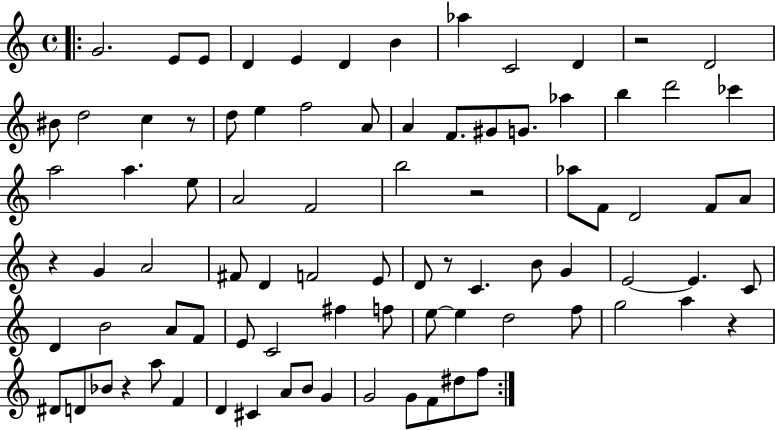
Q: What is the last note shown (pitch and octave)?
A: F5